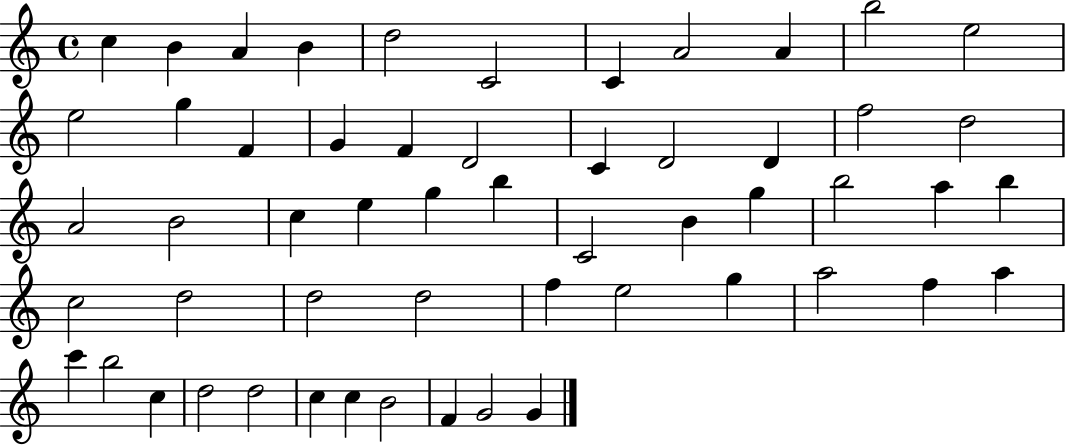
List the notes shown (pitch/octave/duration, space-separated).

C5/q B4/q A4/q B4/q D5/h C4/h C4/q A4/h A4/q B5/h E5/h E5/h G5/q F4/q G4/q F4/q D4/h C4/q D4/h D4/q F5/h D5/h A4/h B4/h C5/q E5/q G5/q B5/q C4/h B4/q G5/q B5/h A5/q B5/q C5/h D5/h D5/h D5/h F5/q E5/h G5/q A5/h F5/q A5/q C6/q B5/h C5/q D5/h D5/h C5/q C5/q B4/h F4/q G4/h G4/q